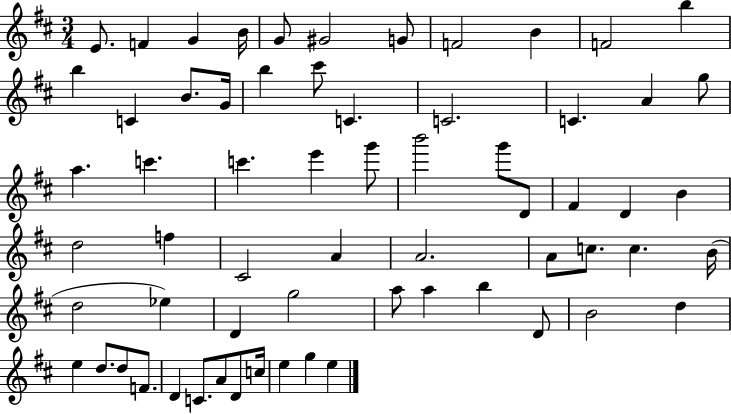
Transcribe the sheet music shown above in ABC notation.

X:1
T:
M:3/4
L:1/8
K:D
E3/2 =F2 G2 B/2 | G ^G4 =G | =F4 B2 | =F4 b2 |
b2 =C2 B3/2 G/2 | b2 c' =C3 | =C6 | =C3 A2 g |
a3 =c'3 | =c'3 e'2 g' | b'4 g' D | F2 D2 B2 |
d4 =f2 | C4 A2 | A6 | A =c3/2 =c3 (B/2 |
d4 _e2) | D2 g4 | a a2 b2 D | B4 d2 |
e2 d3/2 d =F3/2 | D2 =C3/2 A D =c/2 | e2 g2 e2 |]